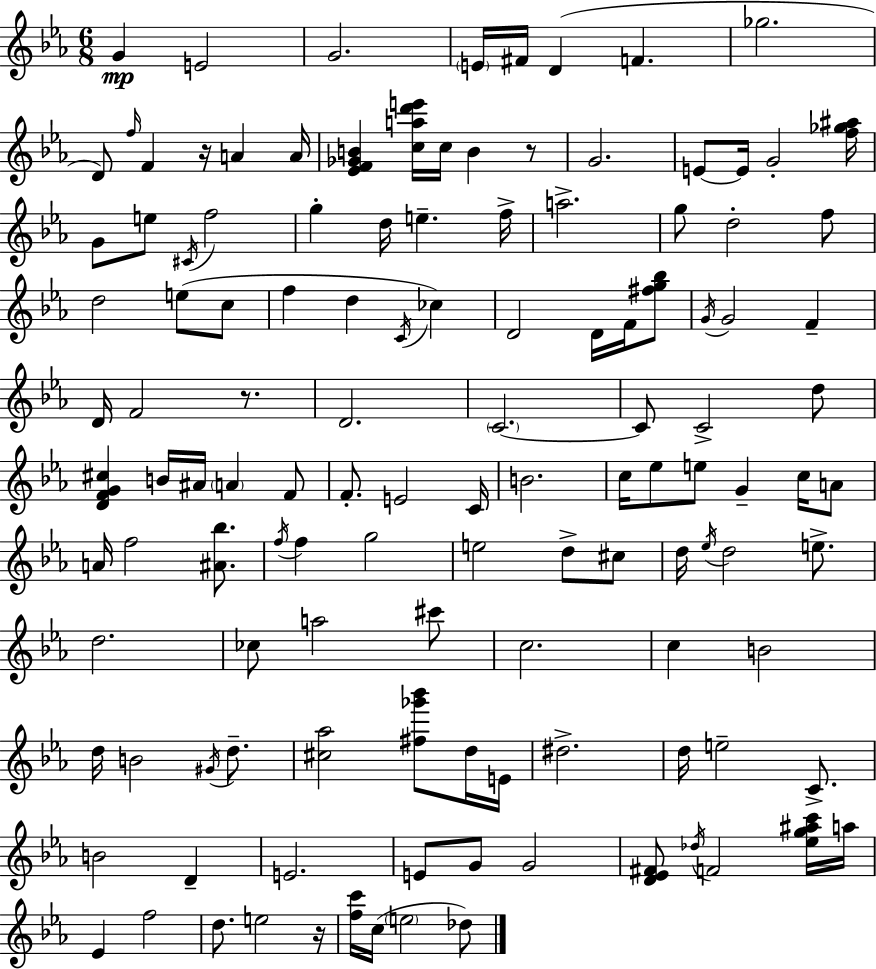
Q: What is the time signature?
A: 6/8